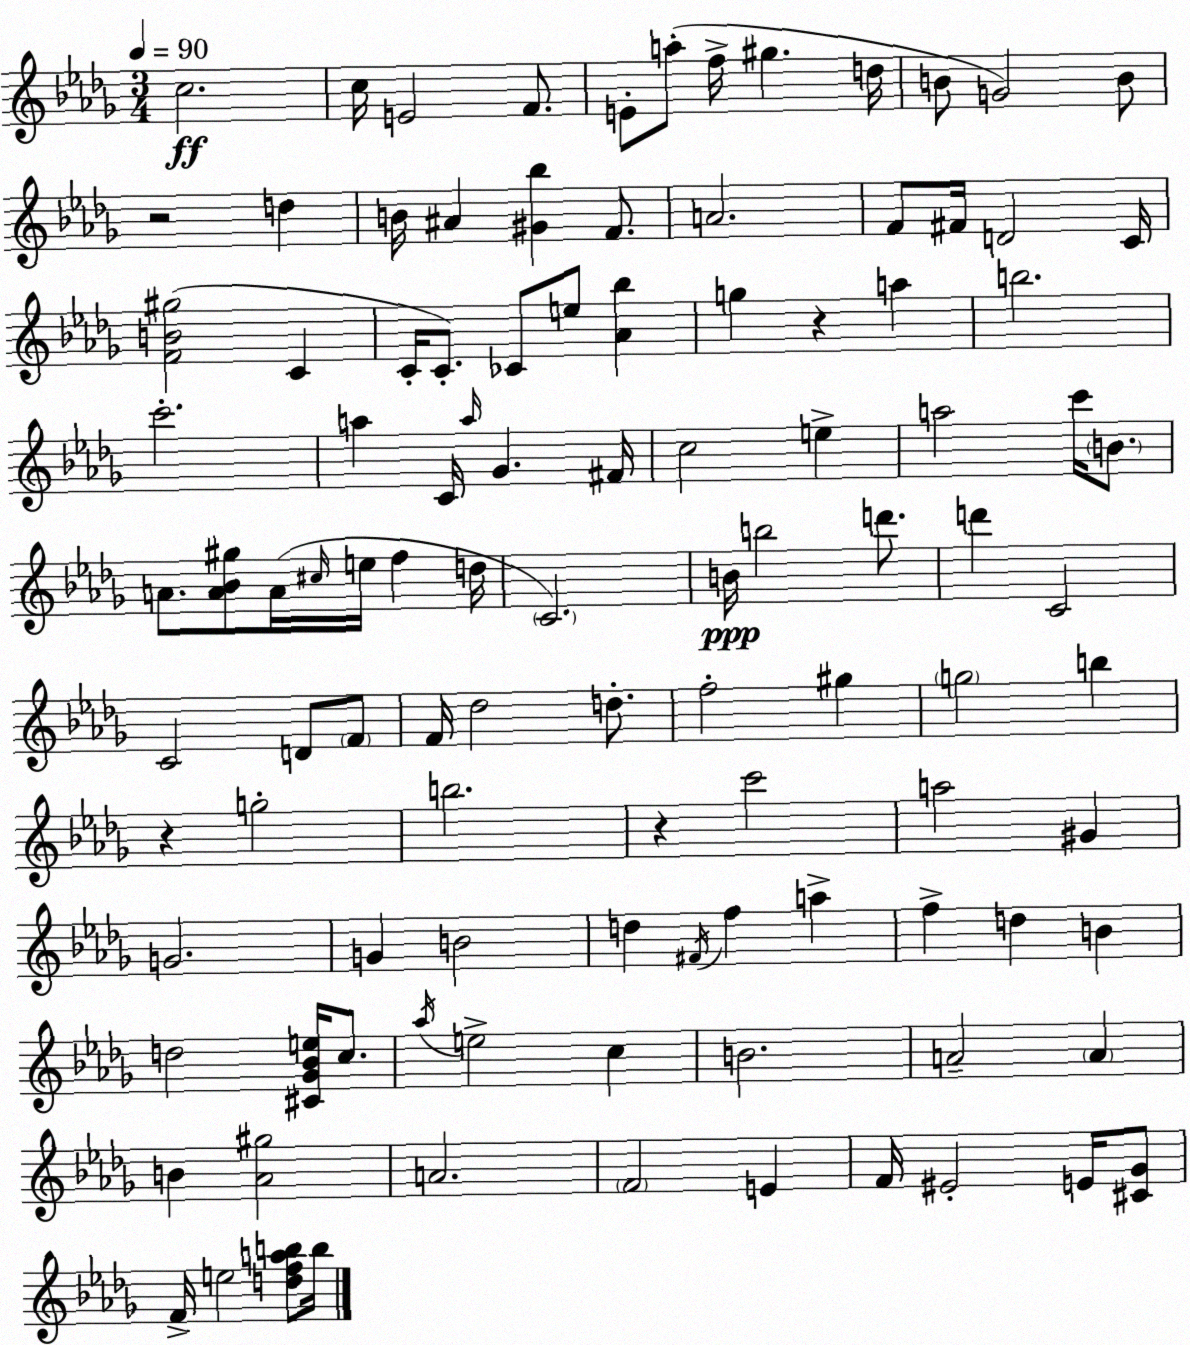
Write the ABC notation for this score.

X:1
T:
M:3/4
L:1/8
Q:1/4=90
K:Bbm
!ff!c6 | c/2 =E4 F3/2 | .=E (.=a !accent!f/2 ^g3 =d/2 | =B =G4) =B |
z4 =d2 | =B/2 ^A2 [^G_b]2 F3/2 | =A6 | F ^F/2 =D4 C/2 |
([F=B^g]4 C2 | .C/2 .C3/2) _C =e [Ab]2 | =g2 z2 =a2 | =b6 |
.c'6 | =a2 C/2 {=a/2} G3 ^F/2 | c4 !accent!=e2 | =a4 c'/2 =B3/2 |
=A3/2 [=AB^g] (=A/2 {^c/2} =e/2 f2 =d/2 | C6) | !ppp!=B/2 =b4 =d'3/2 | =d'2 C4 |
C4 =D F | F/2 d4 .=d3/2 | .f4 ^g2 | =g4 =b2 |
z2 .=g4 | =b6 | z2 c'4 | =a4 ^G2 |
=G6 | =G2 =B4 | =d2 {/^F/2} =f2 !accent!=a2 | !accent!f2 =d2 =B2 |
=d4 [^CGB=e]/2 =c3/2 | {/a/2} !accent!=e4 c2 | =B6 | !tenuto!=A4 =A2 |
=B2 [A^g]4 | =A6 | F4 =E2 | F/2 .^E4 =E/2 [^CG] |
!accent!F/2 =e4 [=df=a=b] =b/2 |]